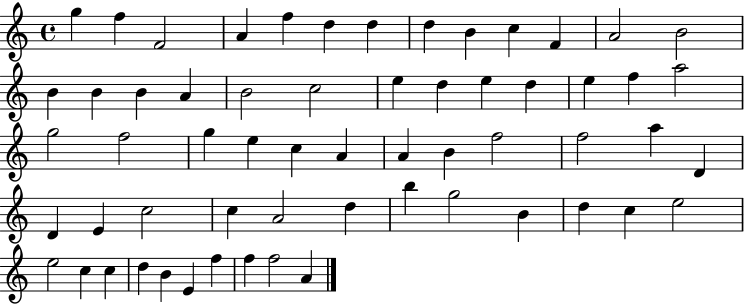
{
  \clef treble
  \time 4/4
  \defaultTimeSignature
  \key c \major
  g''4 f''4 f'2 | a'4 f''4 d''4 d''4 | d''4 b'4 c''4 f'4 | a'2 b'2 | \break b'4 b'4 b'4 a'4 | b'2 c''2 | e''4 d''4 e''4 d''4 | e''4 f''4 a''2 | \break g''2 f''2 | g''4 e''4 c''4 a'4 | a'4 b'4 f''2 | f''2 a''4 d'4 | \break d'4 e'4 c''2 | c''4 a'2 d''4 | b''4 g''2 b'4 | d''4 c''4 e''2 | \break e''2 c''4 c''4 | d''4 b'4 e'4 f''4 | f''4 f''2 a'4 | \bar "|."
}